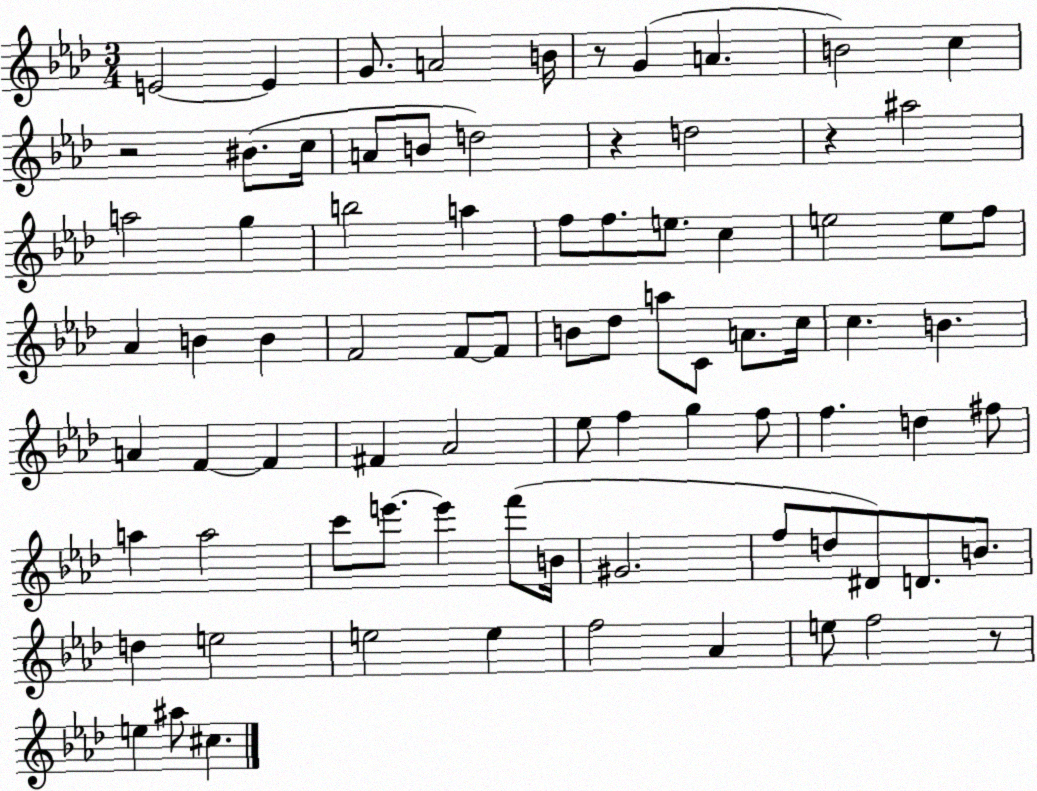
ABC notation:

X:1
T:
M:3/4
L:1/8
K:Ab
=E4- =E2 | G3/2 =A4 =B/2 | z (G2 =A3 | =B4) c2 |
z4 (^B3/2 c/2 | =A =B =d4) | z2 =d4 | z2 ^a4 |
=a4 g2 | =b4 =a2 | f f3/2 =e3/2 c2 | =e4 =e f |
A2 =B2 =B2 | F4 F- F | =B d =a C =A3/2 c/2 | c3 =B3 |
=A2 F2- F2 | ^F2 A4 | e f2 g2 f | f3 =d2 ^f |
=a2 =a4 | c' =e'3/2- =e'2 (f' =B/2 | ^G6 | f =d ^D) =D3/2 =B3/2 |
=d2 =e4 | =e4 =e2 | f4 A2 | =e f4 z |
=e2 ^a ^c3 |]